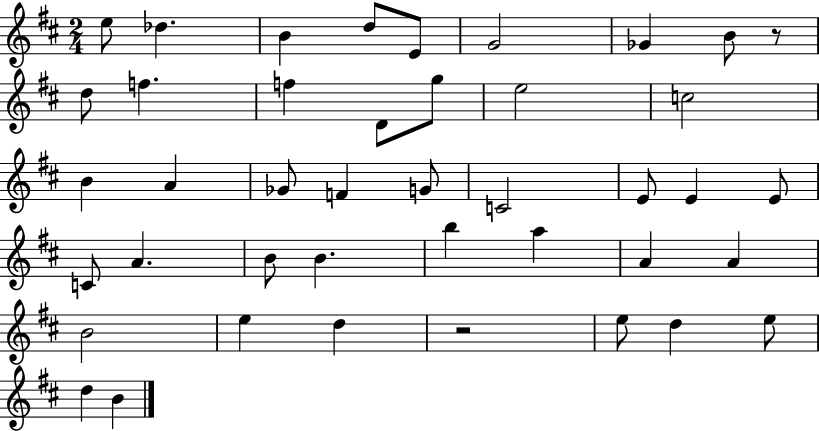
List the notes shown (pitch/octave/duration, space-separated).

E5/e Db5/q. B4/q D5/e E4/e G4/h Gb4/q B4/e R/e D5/e F5/q. F5/q D4/e G5/e E5/h C5/h B4/q A4/q Gb4/e F4/q G4/e C4/h E4/e E4/q E4/e C4/e A4/q. B4/e B4/q. B5/q A5/q A4/q A4/q B4/h E5/q D5/q R/h E5/e D5/q E5/e D5/q B4/q